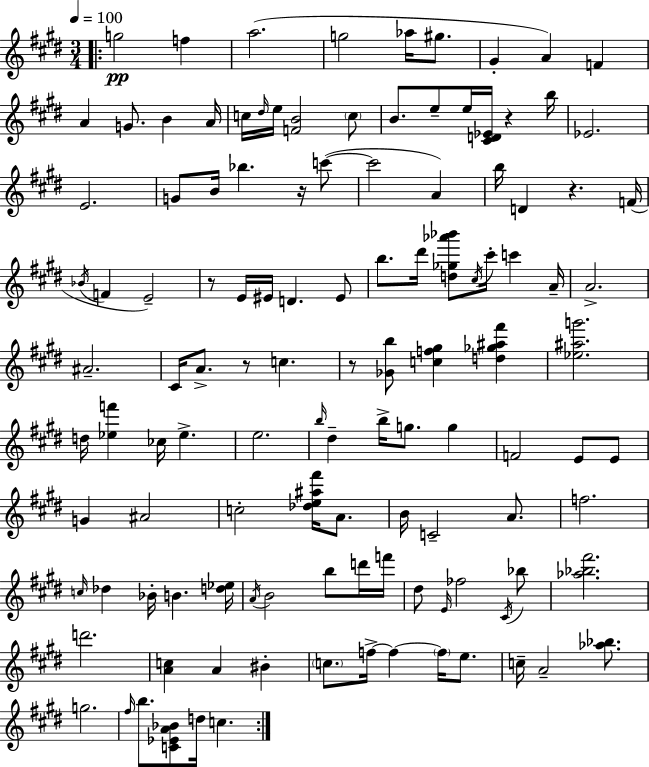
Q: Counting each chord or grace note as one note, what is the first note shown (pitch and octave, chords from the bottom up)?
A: G5